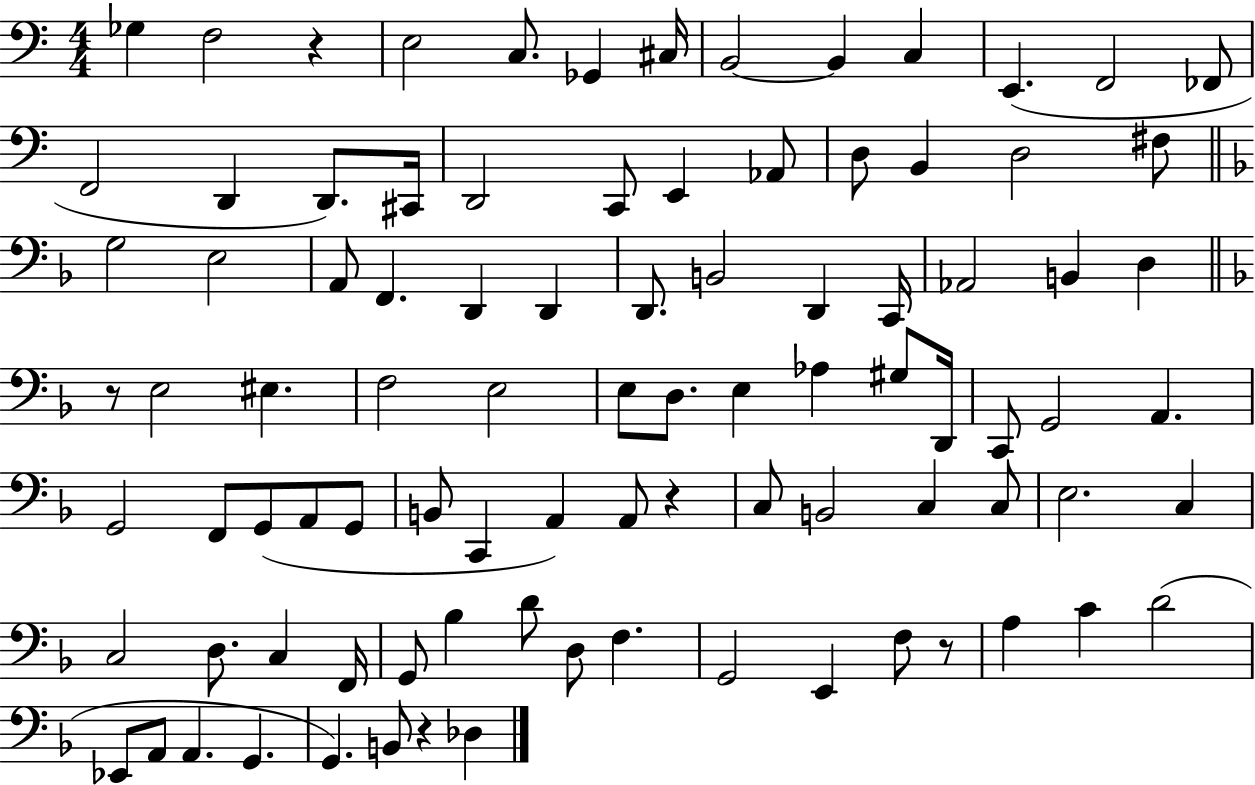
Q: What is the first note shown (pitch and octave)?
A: Gb3